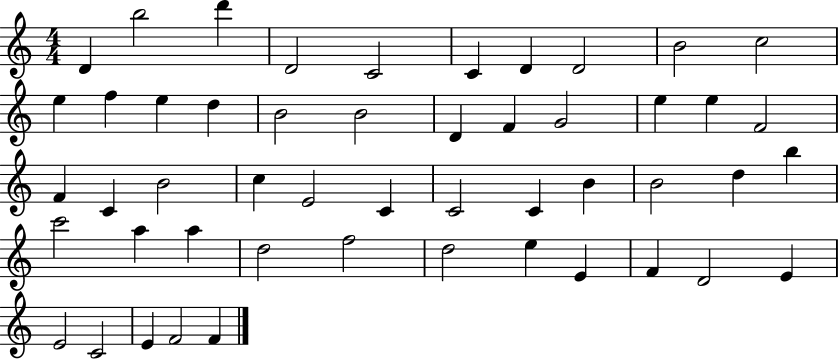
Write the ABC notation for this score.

X:1
T:
M:4/4
L:1/8
K:C
D2 b4 d'2 | D4 C4 | C2 D2 D4 | B4 c4 |
e2 f2 e2 d2 | B4 B4 | D2 F2 G4 | e2 e2 F4 |
F2 C2 B4 | c2 E4 C2 | C4 C2 B2 | B4 d2 b2 |
c'4 a2 a2 | d4 f4 | d4 e2 E2 | F2 D4 E2 |
E4 C4 | E2 F4 F2 |]